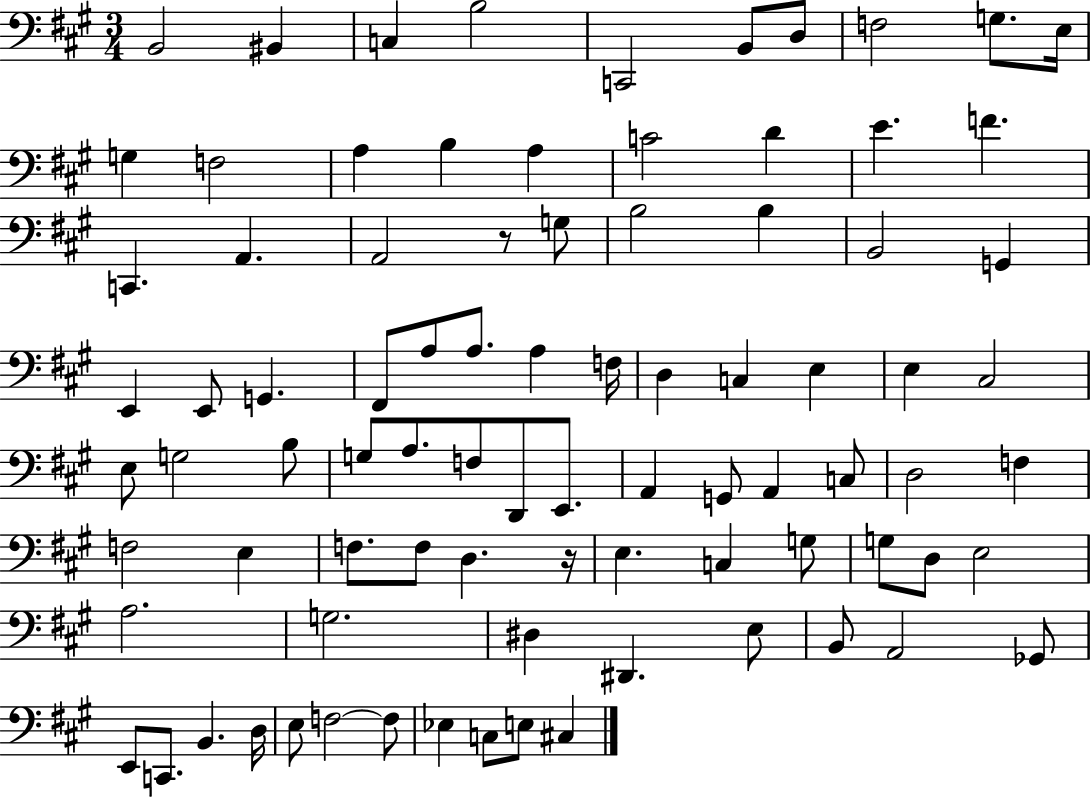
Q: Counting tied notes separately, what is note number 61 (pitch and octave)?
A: C3